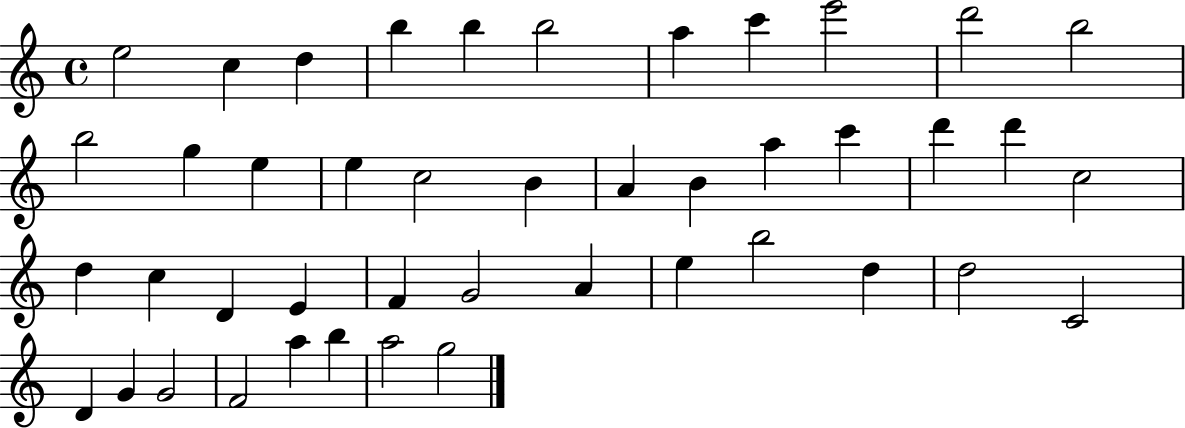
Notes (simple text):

E5/h C5/q D5/q B5/q B5/q B5/h A5/q C6/q E6/h D6/h B5/h B5/h G5/q E5/q E5/q C5/h B4/q A4/q B4/q A5/q C6/q D6/q D6/q C5/h D5/q C5/q D4/q E4/q F4/q G4/h A4/q E5/q B5/h D5/q D5/h C4/h D4/q G4/q G4/h F4/h A5/q B5/q A5/h G5/h